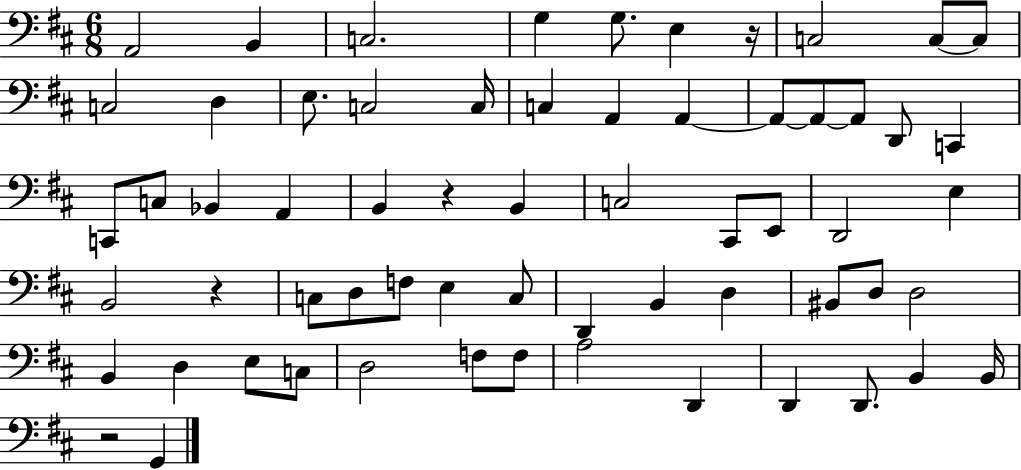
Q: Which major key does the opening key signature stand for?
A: D major